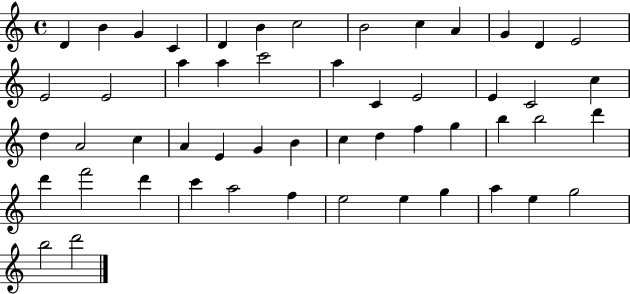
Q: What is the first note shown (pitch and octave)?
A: D4